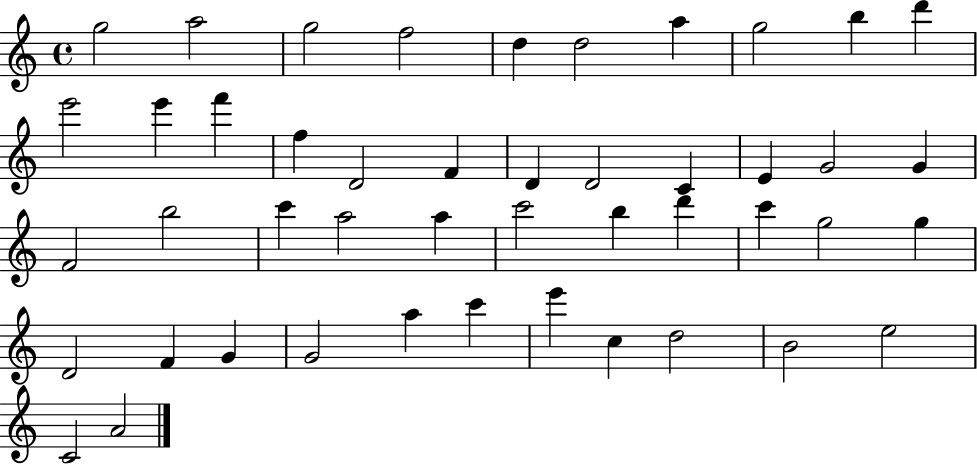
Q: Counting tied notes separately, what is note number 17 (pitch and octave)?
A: D4